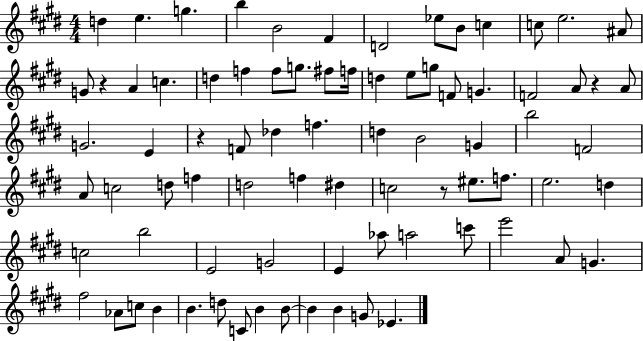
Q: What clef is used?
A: treble